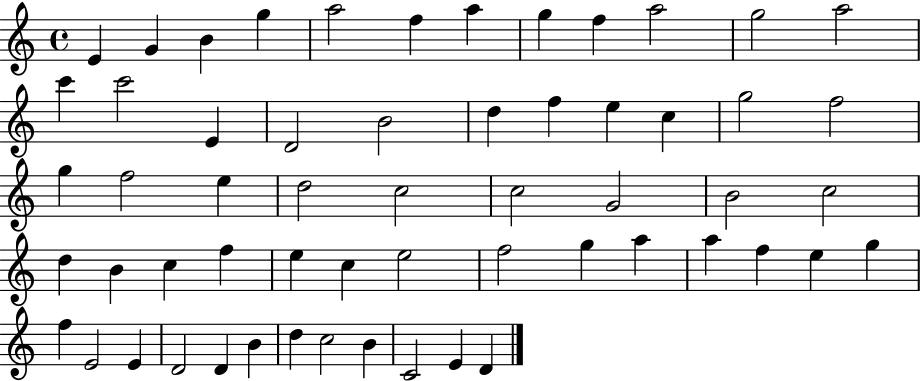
{
  \clef treble
  \time 4/4
  \defaultTimeSignature
  \key c \major
  e'4 g'4 b'4 g''4 | a''2 f''4 a''4 | g''4 f''4 a''2 | g''2 a''2 | \break c'''4 c'''2 e'4 | d'2 b'2 | d''4 f''4 e''4 c''4 | g''2 f''2 | \break g''4 f''2 e''4 | d''2 c''2 | c''2 g'2 | b'2 c''2 | \break d''4 b'4 c''4 f''4 | e''4 c''4 e''2 | f''2 g''4 a''4 | a''4 f''4 e''4 g''4 | \break f''4 e'2 e'4 | d'2 d'4 b'4 | d''4 c''2 b'4 | c'2 e'4 d'4 | \break \bar "|."
}